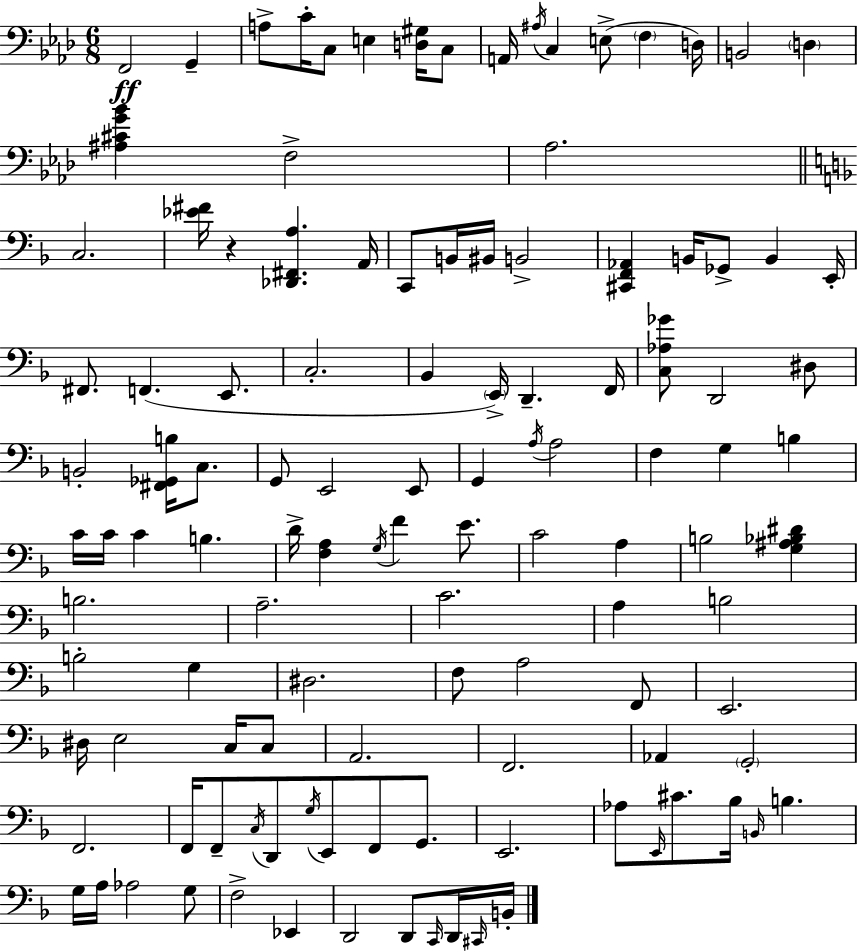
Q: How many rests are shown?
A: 1